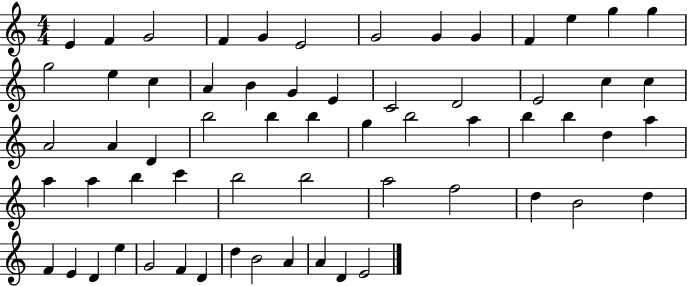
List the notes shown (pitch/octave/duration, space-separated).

E4/q F4/q G4/h F4/q G4/q E4/h G4/h G4/q G4/q F4/q E5/q G5/q G5/q G5/h E5/q C5/q A4/q B4/q G4/q E4/q C4/h D4/h E4/h C5/q C5/q A4/h A4/q D4/q B5/h B5/q B5/q G5/q B5/h A5/q B5/q B5/q D5/q A5/q A5/q A5/q B5/q C6/q B5/h B5/h A5/h F5/h D5/q B4/h D5/q F4/q E4/q D4/q E5/q G4/h F4/q D4/q D5/q B4/h A4/q A4/q D4/q E4/h